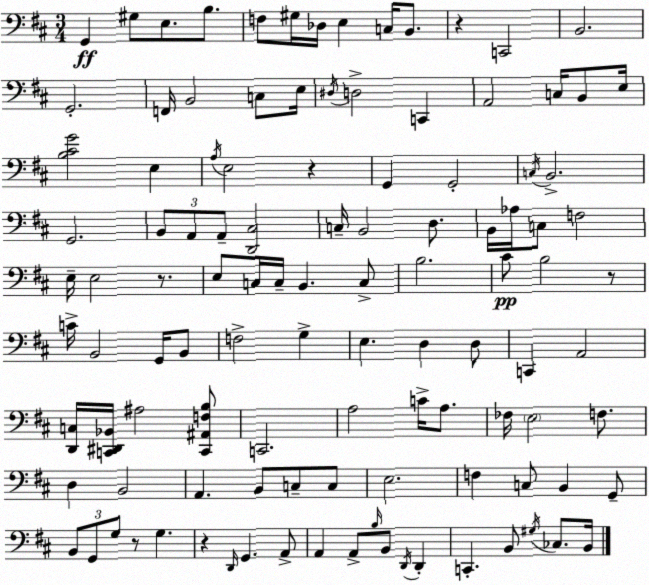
X:1
T:
M:3/4
L:1/8
K:D clef=bass
!ff!G,,2 ^G, E,3/2 B,3/2 | =F, ^G,/2 _D,/2 E,2 =C,/2 B,,3/2 | z2 =C,,4 | B,,6 |
.G,,6 | =F,,/2 B,,4 =C, E,/2 | {/^D,/2} !accent!=D,4 =C,,2 | A,,4 =C,/2 B,, E,/2 |
[B,CG]4 E,2 | {/A,/2} E,4 z2 | G,,2 .G,,4 | {/=C,/2} !accent!B,,6 |
G,,6 | (3B,, A,, !tenuto!A,, [D,,C,]4 | !tenuto!=C,/2 B,,4 D,3/2 | B,,/2 _A,/2 =C, =F,4 |
!tenuto!E,/2 E,4 z3/2 | E, =C,/2 !tenuto!=C,/2 B,,3 !accent!=C, | B,6 | !pp!C B,4 z |
!accent!=C/2 B,,4 G,,/2 B,, | !accent!=F,4 !accent!G,2 | E,3 D,2 D, | =C,,2 A,,4 |
[D,,=C,]/2 [=C,,^D,,_B,,]/2 ^A,4 [=C,,^A,,=F,=B,] | =C,,6 | A,4 !accent!=C/2 A,3/2 | _F,/2 E,4 =F,3/2 |
D,2 B,,4 | A,,3 B,, !tenuto!=C, =C, | E,6 | =F,2 =C, B,,2 !tenuto!G,, |
(3B,, G,, G, z G,3 | z2 {D,,/2} G,,3 !accent!A,, | A,,2 !accent!A,, {B,/2} B,, {/D,,/2} .D,,2 | .=C,,3 B,, {/^G,/2} _C,3/2 B,,/2 |]